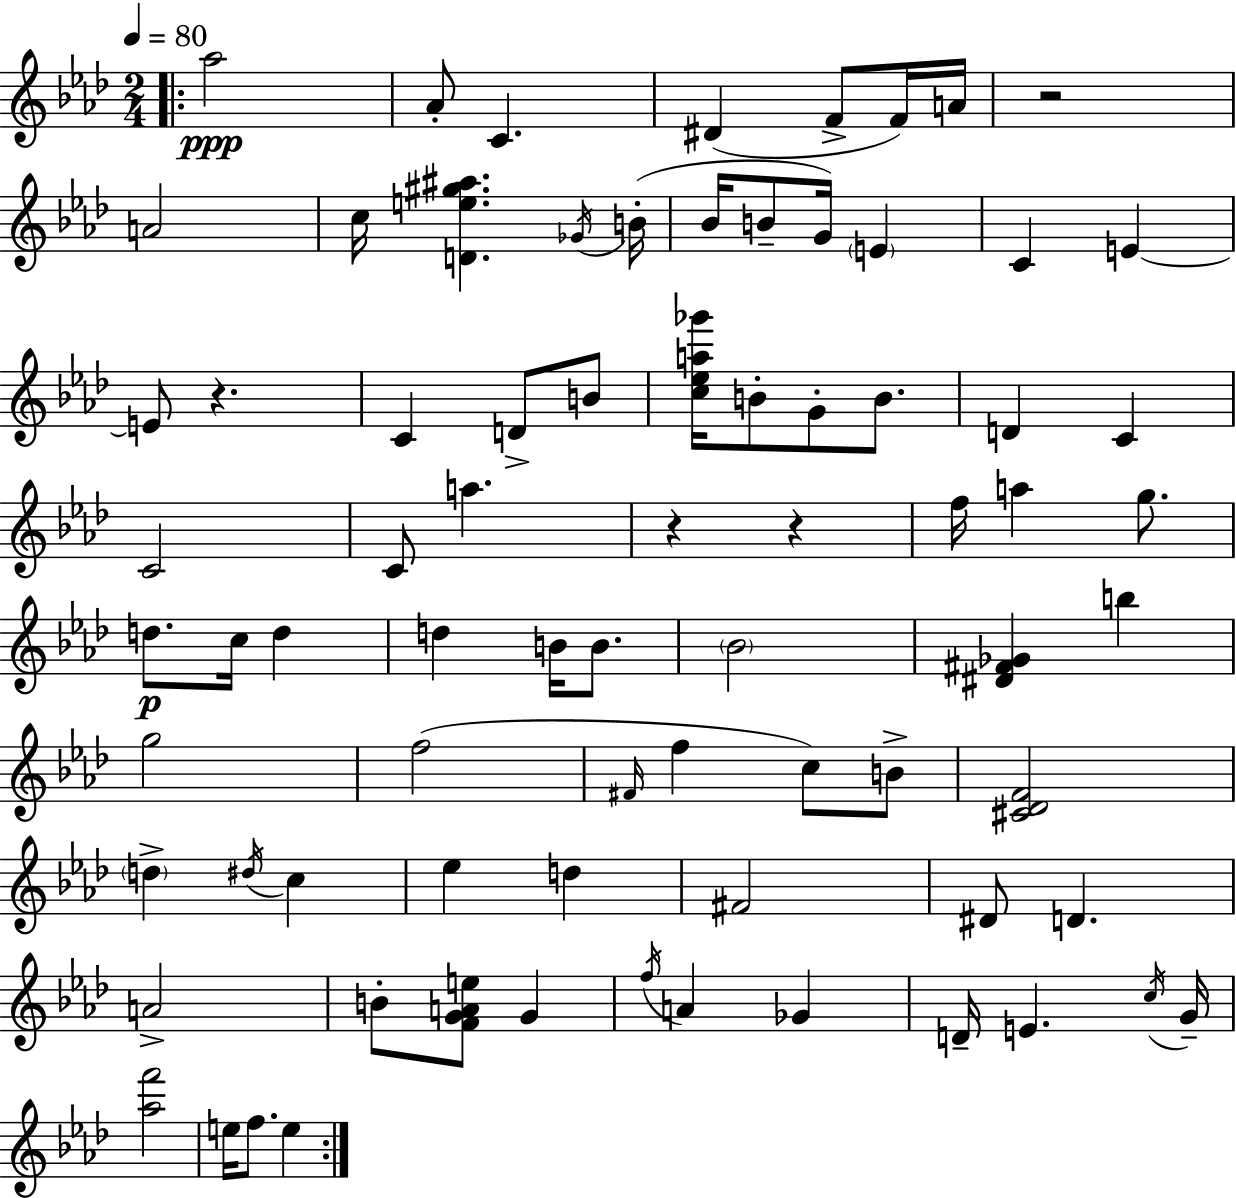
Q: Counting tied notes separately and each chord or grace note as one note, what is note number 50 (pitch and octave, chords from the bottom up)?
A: [C#4,Db4,F4]